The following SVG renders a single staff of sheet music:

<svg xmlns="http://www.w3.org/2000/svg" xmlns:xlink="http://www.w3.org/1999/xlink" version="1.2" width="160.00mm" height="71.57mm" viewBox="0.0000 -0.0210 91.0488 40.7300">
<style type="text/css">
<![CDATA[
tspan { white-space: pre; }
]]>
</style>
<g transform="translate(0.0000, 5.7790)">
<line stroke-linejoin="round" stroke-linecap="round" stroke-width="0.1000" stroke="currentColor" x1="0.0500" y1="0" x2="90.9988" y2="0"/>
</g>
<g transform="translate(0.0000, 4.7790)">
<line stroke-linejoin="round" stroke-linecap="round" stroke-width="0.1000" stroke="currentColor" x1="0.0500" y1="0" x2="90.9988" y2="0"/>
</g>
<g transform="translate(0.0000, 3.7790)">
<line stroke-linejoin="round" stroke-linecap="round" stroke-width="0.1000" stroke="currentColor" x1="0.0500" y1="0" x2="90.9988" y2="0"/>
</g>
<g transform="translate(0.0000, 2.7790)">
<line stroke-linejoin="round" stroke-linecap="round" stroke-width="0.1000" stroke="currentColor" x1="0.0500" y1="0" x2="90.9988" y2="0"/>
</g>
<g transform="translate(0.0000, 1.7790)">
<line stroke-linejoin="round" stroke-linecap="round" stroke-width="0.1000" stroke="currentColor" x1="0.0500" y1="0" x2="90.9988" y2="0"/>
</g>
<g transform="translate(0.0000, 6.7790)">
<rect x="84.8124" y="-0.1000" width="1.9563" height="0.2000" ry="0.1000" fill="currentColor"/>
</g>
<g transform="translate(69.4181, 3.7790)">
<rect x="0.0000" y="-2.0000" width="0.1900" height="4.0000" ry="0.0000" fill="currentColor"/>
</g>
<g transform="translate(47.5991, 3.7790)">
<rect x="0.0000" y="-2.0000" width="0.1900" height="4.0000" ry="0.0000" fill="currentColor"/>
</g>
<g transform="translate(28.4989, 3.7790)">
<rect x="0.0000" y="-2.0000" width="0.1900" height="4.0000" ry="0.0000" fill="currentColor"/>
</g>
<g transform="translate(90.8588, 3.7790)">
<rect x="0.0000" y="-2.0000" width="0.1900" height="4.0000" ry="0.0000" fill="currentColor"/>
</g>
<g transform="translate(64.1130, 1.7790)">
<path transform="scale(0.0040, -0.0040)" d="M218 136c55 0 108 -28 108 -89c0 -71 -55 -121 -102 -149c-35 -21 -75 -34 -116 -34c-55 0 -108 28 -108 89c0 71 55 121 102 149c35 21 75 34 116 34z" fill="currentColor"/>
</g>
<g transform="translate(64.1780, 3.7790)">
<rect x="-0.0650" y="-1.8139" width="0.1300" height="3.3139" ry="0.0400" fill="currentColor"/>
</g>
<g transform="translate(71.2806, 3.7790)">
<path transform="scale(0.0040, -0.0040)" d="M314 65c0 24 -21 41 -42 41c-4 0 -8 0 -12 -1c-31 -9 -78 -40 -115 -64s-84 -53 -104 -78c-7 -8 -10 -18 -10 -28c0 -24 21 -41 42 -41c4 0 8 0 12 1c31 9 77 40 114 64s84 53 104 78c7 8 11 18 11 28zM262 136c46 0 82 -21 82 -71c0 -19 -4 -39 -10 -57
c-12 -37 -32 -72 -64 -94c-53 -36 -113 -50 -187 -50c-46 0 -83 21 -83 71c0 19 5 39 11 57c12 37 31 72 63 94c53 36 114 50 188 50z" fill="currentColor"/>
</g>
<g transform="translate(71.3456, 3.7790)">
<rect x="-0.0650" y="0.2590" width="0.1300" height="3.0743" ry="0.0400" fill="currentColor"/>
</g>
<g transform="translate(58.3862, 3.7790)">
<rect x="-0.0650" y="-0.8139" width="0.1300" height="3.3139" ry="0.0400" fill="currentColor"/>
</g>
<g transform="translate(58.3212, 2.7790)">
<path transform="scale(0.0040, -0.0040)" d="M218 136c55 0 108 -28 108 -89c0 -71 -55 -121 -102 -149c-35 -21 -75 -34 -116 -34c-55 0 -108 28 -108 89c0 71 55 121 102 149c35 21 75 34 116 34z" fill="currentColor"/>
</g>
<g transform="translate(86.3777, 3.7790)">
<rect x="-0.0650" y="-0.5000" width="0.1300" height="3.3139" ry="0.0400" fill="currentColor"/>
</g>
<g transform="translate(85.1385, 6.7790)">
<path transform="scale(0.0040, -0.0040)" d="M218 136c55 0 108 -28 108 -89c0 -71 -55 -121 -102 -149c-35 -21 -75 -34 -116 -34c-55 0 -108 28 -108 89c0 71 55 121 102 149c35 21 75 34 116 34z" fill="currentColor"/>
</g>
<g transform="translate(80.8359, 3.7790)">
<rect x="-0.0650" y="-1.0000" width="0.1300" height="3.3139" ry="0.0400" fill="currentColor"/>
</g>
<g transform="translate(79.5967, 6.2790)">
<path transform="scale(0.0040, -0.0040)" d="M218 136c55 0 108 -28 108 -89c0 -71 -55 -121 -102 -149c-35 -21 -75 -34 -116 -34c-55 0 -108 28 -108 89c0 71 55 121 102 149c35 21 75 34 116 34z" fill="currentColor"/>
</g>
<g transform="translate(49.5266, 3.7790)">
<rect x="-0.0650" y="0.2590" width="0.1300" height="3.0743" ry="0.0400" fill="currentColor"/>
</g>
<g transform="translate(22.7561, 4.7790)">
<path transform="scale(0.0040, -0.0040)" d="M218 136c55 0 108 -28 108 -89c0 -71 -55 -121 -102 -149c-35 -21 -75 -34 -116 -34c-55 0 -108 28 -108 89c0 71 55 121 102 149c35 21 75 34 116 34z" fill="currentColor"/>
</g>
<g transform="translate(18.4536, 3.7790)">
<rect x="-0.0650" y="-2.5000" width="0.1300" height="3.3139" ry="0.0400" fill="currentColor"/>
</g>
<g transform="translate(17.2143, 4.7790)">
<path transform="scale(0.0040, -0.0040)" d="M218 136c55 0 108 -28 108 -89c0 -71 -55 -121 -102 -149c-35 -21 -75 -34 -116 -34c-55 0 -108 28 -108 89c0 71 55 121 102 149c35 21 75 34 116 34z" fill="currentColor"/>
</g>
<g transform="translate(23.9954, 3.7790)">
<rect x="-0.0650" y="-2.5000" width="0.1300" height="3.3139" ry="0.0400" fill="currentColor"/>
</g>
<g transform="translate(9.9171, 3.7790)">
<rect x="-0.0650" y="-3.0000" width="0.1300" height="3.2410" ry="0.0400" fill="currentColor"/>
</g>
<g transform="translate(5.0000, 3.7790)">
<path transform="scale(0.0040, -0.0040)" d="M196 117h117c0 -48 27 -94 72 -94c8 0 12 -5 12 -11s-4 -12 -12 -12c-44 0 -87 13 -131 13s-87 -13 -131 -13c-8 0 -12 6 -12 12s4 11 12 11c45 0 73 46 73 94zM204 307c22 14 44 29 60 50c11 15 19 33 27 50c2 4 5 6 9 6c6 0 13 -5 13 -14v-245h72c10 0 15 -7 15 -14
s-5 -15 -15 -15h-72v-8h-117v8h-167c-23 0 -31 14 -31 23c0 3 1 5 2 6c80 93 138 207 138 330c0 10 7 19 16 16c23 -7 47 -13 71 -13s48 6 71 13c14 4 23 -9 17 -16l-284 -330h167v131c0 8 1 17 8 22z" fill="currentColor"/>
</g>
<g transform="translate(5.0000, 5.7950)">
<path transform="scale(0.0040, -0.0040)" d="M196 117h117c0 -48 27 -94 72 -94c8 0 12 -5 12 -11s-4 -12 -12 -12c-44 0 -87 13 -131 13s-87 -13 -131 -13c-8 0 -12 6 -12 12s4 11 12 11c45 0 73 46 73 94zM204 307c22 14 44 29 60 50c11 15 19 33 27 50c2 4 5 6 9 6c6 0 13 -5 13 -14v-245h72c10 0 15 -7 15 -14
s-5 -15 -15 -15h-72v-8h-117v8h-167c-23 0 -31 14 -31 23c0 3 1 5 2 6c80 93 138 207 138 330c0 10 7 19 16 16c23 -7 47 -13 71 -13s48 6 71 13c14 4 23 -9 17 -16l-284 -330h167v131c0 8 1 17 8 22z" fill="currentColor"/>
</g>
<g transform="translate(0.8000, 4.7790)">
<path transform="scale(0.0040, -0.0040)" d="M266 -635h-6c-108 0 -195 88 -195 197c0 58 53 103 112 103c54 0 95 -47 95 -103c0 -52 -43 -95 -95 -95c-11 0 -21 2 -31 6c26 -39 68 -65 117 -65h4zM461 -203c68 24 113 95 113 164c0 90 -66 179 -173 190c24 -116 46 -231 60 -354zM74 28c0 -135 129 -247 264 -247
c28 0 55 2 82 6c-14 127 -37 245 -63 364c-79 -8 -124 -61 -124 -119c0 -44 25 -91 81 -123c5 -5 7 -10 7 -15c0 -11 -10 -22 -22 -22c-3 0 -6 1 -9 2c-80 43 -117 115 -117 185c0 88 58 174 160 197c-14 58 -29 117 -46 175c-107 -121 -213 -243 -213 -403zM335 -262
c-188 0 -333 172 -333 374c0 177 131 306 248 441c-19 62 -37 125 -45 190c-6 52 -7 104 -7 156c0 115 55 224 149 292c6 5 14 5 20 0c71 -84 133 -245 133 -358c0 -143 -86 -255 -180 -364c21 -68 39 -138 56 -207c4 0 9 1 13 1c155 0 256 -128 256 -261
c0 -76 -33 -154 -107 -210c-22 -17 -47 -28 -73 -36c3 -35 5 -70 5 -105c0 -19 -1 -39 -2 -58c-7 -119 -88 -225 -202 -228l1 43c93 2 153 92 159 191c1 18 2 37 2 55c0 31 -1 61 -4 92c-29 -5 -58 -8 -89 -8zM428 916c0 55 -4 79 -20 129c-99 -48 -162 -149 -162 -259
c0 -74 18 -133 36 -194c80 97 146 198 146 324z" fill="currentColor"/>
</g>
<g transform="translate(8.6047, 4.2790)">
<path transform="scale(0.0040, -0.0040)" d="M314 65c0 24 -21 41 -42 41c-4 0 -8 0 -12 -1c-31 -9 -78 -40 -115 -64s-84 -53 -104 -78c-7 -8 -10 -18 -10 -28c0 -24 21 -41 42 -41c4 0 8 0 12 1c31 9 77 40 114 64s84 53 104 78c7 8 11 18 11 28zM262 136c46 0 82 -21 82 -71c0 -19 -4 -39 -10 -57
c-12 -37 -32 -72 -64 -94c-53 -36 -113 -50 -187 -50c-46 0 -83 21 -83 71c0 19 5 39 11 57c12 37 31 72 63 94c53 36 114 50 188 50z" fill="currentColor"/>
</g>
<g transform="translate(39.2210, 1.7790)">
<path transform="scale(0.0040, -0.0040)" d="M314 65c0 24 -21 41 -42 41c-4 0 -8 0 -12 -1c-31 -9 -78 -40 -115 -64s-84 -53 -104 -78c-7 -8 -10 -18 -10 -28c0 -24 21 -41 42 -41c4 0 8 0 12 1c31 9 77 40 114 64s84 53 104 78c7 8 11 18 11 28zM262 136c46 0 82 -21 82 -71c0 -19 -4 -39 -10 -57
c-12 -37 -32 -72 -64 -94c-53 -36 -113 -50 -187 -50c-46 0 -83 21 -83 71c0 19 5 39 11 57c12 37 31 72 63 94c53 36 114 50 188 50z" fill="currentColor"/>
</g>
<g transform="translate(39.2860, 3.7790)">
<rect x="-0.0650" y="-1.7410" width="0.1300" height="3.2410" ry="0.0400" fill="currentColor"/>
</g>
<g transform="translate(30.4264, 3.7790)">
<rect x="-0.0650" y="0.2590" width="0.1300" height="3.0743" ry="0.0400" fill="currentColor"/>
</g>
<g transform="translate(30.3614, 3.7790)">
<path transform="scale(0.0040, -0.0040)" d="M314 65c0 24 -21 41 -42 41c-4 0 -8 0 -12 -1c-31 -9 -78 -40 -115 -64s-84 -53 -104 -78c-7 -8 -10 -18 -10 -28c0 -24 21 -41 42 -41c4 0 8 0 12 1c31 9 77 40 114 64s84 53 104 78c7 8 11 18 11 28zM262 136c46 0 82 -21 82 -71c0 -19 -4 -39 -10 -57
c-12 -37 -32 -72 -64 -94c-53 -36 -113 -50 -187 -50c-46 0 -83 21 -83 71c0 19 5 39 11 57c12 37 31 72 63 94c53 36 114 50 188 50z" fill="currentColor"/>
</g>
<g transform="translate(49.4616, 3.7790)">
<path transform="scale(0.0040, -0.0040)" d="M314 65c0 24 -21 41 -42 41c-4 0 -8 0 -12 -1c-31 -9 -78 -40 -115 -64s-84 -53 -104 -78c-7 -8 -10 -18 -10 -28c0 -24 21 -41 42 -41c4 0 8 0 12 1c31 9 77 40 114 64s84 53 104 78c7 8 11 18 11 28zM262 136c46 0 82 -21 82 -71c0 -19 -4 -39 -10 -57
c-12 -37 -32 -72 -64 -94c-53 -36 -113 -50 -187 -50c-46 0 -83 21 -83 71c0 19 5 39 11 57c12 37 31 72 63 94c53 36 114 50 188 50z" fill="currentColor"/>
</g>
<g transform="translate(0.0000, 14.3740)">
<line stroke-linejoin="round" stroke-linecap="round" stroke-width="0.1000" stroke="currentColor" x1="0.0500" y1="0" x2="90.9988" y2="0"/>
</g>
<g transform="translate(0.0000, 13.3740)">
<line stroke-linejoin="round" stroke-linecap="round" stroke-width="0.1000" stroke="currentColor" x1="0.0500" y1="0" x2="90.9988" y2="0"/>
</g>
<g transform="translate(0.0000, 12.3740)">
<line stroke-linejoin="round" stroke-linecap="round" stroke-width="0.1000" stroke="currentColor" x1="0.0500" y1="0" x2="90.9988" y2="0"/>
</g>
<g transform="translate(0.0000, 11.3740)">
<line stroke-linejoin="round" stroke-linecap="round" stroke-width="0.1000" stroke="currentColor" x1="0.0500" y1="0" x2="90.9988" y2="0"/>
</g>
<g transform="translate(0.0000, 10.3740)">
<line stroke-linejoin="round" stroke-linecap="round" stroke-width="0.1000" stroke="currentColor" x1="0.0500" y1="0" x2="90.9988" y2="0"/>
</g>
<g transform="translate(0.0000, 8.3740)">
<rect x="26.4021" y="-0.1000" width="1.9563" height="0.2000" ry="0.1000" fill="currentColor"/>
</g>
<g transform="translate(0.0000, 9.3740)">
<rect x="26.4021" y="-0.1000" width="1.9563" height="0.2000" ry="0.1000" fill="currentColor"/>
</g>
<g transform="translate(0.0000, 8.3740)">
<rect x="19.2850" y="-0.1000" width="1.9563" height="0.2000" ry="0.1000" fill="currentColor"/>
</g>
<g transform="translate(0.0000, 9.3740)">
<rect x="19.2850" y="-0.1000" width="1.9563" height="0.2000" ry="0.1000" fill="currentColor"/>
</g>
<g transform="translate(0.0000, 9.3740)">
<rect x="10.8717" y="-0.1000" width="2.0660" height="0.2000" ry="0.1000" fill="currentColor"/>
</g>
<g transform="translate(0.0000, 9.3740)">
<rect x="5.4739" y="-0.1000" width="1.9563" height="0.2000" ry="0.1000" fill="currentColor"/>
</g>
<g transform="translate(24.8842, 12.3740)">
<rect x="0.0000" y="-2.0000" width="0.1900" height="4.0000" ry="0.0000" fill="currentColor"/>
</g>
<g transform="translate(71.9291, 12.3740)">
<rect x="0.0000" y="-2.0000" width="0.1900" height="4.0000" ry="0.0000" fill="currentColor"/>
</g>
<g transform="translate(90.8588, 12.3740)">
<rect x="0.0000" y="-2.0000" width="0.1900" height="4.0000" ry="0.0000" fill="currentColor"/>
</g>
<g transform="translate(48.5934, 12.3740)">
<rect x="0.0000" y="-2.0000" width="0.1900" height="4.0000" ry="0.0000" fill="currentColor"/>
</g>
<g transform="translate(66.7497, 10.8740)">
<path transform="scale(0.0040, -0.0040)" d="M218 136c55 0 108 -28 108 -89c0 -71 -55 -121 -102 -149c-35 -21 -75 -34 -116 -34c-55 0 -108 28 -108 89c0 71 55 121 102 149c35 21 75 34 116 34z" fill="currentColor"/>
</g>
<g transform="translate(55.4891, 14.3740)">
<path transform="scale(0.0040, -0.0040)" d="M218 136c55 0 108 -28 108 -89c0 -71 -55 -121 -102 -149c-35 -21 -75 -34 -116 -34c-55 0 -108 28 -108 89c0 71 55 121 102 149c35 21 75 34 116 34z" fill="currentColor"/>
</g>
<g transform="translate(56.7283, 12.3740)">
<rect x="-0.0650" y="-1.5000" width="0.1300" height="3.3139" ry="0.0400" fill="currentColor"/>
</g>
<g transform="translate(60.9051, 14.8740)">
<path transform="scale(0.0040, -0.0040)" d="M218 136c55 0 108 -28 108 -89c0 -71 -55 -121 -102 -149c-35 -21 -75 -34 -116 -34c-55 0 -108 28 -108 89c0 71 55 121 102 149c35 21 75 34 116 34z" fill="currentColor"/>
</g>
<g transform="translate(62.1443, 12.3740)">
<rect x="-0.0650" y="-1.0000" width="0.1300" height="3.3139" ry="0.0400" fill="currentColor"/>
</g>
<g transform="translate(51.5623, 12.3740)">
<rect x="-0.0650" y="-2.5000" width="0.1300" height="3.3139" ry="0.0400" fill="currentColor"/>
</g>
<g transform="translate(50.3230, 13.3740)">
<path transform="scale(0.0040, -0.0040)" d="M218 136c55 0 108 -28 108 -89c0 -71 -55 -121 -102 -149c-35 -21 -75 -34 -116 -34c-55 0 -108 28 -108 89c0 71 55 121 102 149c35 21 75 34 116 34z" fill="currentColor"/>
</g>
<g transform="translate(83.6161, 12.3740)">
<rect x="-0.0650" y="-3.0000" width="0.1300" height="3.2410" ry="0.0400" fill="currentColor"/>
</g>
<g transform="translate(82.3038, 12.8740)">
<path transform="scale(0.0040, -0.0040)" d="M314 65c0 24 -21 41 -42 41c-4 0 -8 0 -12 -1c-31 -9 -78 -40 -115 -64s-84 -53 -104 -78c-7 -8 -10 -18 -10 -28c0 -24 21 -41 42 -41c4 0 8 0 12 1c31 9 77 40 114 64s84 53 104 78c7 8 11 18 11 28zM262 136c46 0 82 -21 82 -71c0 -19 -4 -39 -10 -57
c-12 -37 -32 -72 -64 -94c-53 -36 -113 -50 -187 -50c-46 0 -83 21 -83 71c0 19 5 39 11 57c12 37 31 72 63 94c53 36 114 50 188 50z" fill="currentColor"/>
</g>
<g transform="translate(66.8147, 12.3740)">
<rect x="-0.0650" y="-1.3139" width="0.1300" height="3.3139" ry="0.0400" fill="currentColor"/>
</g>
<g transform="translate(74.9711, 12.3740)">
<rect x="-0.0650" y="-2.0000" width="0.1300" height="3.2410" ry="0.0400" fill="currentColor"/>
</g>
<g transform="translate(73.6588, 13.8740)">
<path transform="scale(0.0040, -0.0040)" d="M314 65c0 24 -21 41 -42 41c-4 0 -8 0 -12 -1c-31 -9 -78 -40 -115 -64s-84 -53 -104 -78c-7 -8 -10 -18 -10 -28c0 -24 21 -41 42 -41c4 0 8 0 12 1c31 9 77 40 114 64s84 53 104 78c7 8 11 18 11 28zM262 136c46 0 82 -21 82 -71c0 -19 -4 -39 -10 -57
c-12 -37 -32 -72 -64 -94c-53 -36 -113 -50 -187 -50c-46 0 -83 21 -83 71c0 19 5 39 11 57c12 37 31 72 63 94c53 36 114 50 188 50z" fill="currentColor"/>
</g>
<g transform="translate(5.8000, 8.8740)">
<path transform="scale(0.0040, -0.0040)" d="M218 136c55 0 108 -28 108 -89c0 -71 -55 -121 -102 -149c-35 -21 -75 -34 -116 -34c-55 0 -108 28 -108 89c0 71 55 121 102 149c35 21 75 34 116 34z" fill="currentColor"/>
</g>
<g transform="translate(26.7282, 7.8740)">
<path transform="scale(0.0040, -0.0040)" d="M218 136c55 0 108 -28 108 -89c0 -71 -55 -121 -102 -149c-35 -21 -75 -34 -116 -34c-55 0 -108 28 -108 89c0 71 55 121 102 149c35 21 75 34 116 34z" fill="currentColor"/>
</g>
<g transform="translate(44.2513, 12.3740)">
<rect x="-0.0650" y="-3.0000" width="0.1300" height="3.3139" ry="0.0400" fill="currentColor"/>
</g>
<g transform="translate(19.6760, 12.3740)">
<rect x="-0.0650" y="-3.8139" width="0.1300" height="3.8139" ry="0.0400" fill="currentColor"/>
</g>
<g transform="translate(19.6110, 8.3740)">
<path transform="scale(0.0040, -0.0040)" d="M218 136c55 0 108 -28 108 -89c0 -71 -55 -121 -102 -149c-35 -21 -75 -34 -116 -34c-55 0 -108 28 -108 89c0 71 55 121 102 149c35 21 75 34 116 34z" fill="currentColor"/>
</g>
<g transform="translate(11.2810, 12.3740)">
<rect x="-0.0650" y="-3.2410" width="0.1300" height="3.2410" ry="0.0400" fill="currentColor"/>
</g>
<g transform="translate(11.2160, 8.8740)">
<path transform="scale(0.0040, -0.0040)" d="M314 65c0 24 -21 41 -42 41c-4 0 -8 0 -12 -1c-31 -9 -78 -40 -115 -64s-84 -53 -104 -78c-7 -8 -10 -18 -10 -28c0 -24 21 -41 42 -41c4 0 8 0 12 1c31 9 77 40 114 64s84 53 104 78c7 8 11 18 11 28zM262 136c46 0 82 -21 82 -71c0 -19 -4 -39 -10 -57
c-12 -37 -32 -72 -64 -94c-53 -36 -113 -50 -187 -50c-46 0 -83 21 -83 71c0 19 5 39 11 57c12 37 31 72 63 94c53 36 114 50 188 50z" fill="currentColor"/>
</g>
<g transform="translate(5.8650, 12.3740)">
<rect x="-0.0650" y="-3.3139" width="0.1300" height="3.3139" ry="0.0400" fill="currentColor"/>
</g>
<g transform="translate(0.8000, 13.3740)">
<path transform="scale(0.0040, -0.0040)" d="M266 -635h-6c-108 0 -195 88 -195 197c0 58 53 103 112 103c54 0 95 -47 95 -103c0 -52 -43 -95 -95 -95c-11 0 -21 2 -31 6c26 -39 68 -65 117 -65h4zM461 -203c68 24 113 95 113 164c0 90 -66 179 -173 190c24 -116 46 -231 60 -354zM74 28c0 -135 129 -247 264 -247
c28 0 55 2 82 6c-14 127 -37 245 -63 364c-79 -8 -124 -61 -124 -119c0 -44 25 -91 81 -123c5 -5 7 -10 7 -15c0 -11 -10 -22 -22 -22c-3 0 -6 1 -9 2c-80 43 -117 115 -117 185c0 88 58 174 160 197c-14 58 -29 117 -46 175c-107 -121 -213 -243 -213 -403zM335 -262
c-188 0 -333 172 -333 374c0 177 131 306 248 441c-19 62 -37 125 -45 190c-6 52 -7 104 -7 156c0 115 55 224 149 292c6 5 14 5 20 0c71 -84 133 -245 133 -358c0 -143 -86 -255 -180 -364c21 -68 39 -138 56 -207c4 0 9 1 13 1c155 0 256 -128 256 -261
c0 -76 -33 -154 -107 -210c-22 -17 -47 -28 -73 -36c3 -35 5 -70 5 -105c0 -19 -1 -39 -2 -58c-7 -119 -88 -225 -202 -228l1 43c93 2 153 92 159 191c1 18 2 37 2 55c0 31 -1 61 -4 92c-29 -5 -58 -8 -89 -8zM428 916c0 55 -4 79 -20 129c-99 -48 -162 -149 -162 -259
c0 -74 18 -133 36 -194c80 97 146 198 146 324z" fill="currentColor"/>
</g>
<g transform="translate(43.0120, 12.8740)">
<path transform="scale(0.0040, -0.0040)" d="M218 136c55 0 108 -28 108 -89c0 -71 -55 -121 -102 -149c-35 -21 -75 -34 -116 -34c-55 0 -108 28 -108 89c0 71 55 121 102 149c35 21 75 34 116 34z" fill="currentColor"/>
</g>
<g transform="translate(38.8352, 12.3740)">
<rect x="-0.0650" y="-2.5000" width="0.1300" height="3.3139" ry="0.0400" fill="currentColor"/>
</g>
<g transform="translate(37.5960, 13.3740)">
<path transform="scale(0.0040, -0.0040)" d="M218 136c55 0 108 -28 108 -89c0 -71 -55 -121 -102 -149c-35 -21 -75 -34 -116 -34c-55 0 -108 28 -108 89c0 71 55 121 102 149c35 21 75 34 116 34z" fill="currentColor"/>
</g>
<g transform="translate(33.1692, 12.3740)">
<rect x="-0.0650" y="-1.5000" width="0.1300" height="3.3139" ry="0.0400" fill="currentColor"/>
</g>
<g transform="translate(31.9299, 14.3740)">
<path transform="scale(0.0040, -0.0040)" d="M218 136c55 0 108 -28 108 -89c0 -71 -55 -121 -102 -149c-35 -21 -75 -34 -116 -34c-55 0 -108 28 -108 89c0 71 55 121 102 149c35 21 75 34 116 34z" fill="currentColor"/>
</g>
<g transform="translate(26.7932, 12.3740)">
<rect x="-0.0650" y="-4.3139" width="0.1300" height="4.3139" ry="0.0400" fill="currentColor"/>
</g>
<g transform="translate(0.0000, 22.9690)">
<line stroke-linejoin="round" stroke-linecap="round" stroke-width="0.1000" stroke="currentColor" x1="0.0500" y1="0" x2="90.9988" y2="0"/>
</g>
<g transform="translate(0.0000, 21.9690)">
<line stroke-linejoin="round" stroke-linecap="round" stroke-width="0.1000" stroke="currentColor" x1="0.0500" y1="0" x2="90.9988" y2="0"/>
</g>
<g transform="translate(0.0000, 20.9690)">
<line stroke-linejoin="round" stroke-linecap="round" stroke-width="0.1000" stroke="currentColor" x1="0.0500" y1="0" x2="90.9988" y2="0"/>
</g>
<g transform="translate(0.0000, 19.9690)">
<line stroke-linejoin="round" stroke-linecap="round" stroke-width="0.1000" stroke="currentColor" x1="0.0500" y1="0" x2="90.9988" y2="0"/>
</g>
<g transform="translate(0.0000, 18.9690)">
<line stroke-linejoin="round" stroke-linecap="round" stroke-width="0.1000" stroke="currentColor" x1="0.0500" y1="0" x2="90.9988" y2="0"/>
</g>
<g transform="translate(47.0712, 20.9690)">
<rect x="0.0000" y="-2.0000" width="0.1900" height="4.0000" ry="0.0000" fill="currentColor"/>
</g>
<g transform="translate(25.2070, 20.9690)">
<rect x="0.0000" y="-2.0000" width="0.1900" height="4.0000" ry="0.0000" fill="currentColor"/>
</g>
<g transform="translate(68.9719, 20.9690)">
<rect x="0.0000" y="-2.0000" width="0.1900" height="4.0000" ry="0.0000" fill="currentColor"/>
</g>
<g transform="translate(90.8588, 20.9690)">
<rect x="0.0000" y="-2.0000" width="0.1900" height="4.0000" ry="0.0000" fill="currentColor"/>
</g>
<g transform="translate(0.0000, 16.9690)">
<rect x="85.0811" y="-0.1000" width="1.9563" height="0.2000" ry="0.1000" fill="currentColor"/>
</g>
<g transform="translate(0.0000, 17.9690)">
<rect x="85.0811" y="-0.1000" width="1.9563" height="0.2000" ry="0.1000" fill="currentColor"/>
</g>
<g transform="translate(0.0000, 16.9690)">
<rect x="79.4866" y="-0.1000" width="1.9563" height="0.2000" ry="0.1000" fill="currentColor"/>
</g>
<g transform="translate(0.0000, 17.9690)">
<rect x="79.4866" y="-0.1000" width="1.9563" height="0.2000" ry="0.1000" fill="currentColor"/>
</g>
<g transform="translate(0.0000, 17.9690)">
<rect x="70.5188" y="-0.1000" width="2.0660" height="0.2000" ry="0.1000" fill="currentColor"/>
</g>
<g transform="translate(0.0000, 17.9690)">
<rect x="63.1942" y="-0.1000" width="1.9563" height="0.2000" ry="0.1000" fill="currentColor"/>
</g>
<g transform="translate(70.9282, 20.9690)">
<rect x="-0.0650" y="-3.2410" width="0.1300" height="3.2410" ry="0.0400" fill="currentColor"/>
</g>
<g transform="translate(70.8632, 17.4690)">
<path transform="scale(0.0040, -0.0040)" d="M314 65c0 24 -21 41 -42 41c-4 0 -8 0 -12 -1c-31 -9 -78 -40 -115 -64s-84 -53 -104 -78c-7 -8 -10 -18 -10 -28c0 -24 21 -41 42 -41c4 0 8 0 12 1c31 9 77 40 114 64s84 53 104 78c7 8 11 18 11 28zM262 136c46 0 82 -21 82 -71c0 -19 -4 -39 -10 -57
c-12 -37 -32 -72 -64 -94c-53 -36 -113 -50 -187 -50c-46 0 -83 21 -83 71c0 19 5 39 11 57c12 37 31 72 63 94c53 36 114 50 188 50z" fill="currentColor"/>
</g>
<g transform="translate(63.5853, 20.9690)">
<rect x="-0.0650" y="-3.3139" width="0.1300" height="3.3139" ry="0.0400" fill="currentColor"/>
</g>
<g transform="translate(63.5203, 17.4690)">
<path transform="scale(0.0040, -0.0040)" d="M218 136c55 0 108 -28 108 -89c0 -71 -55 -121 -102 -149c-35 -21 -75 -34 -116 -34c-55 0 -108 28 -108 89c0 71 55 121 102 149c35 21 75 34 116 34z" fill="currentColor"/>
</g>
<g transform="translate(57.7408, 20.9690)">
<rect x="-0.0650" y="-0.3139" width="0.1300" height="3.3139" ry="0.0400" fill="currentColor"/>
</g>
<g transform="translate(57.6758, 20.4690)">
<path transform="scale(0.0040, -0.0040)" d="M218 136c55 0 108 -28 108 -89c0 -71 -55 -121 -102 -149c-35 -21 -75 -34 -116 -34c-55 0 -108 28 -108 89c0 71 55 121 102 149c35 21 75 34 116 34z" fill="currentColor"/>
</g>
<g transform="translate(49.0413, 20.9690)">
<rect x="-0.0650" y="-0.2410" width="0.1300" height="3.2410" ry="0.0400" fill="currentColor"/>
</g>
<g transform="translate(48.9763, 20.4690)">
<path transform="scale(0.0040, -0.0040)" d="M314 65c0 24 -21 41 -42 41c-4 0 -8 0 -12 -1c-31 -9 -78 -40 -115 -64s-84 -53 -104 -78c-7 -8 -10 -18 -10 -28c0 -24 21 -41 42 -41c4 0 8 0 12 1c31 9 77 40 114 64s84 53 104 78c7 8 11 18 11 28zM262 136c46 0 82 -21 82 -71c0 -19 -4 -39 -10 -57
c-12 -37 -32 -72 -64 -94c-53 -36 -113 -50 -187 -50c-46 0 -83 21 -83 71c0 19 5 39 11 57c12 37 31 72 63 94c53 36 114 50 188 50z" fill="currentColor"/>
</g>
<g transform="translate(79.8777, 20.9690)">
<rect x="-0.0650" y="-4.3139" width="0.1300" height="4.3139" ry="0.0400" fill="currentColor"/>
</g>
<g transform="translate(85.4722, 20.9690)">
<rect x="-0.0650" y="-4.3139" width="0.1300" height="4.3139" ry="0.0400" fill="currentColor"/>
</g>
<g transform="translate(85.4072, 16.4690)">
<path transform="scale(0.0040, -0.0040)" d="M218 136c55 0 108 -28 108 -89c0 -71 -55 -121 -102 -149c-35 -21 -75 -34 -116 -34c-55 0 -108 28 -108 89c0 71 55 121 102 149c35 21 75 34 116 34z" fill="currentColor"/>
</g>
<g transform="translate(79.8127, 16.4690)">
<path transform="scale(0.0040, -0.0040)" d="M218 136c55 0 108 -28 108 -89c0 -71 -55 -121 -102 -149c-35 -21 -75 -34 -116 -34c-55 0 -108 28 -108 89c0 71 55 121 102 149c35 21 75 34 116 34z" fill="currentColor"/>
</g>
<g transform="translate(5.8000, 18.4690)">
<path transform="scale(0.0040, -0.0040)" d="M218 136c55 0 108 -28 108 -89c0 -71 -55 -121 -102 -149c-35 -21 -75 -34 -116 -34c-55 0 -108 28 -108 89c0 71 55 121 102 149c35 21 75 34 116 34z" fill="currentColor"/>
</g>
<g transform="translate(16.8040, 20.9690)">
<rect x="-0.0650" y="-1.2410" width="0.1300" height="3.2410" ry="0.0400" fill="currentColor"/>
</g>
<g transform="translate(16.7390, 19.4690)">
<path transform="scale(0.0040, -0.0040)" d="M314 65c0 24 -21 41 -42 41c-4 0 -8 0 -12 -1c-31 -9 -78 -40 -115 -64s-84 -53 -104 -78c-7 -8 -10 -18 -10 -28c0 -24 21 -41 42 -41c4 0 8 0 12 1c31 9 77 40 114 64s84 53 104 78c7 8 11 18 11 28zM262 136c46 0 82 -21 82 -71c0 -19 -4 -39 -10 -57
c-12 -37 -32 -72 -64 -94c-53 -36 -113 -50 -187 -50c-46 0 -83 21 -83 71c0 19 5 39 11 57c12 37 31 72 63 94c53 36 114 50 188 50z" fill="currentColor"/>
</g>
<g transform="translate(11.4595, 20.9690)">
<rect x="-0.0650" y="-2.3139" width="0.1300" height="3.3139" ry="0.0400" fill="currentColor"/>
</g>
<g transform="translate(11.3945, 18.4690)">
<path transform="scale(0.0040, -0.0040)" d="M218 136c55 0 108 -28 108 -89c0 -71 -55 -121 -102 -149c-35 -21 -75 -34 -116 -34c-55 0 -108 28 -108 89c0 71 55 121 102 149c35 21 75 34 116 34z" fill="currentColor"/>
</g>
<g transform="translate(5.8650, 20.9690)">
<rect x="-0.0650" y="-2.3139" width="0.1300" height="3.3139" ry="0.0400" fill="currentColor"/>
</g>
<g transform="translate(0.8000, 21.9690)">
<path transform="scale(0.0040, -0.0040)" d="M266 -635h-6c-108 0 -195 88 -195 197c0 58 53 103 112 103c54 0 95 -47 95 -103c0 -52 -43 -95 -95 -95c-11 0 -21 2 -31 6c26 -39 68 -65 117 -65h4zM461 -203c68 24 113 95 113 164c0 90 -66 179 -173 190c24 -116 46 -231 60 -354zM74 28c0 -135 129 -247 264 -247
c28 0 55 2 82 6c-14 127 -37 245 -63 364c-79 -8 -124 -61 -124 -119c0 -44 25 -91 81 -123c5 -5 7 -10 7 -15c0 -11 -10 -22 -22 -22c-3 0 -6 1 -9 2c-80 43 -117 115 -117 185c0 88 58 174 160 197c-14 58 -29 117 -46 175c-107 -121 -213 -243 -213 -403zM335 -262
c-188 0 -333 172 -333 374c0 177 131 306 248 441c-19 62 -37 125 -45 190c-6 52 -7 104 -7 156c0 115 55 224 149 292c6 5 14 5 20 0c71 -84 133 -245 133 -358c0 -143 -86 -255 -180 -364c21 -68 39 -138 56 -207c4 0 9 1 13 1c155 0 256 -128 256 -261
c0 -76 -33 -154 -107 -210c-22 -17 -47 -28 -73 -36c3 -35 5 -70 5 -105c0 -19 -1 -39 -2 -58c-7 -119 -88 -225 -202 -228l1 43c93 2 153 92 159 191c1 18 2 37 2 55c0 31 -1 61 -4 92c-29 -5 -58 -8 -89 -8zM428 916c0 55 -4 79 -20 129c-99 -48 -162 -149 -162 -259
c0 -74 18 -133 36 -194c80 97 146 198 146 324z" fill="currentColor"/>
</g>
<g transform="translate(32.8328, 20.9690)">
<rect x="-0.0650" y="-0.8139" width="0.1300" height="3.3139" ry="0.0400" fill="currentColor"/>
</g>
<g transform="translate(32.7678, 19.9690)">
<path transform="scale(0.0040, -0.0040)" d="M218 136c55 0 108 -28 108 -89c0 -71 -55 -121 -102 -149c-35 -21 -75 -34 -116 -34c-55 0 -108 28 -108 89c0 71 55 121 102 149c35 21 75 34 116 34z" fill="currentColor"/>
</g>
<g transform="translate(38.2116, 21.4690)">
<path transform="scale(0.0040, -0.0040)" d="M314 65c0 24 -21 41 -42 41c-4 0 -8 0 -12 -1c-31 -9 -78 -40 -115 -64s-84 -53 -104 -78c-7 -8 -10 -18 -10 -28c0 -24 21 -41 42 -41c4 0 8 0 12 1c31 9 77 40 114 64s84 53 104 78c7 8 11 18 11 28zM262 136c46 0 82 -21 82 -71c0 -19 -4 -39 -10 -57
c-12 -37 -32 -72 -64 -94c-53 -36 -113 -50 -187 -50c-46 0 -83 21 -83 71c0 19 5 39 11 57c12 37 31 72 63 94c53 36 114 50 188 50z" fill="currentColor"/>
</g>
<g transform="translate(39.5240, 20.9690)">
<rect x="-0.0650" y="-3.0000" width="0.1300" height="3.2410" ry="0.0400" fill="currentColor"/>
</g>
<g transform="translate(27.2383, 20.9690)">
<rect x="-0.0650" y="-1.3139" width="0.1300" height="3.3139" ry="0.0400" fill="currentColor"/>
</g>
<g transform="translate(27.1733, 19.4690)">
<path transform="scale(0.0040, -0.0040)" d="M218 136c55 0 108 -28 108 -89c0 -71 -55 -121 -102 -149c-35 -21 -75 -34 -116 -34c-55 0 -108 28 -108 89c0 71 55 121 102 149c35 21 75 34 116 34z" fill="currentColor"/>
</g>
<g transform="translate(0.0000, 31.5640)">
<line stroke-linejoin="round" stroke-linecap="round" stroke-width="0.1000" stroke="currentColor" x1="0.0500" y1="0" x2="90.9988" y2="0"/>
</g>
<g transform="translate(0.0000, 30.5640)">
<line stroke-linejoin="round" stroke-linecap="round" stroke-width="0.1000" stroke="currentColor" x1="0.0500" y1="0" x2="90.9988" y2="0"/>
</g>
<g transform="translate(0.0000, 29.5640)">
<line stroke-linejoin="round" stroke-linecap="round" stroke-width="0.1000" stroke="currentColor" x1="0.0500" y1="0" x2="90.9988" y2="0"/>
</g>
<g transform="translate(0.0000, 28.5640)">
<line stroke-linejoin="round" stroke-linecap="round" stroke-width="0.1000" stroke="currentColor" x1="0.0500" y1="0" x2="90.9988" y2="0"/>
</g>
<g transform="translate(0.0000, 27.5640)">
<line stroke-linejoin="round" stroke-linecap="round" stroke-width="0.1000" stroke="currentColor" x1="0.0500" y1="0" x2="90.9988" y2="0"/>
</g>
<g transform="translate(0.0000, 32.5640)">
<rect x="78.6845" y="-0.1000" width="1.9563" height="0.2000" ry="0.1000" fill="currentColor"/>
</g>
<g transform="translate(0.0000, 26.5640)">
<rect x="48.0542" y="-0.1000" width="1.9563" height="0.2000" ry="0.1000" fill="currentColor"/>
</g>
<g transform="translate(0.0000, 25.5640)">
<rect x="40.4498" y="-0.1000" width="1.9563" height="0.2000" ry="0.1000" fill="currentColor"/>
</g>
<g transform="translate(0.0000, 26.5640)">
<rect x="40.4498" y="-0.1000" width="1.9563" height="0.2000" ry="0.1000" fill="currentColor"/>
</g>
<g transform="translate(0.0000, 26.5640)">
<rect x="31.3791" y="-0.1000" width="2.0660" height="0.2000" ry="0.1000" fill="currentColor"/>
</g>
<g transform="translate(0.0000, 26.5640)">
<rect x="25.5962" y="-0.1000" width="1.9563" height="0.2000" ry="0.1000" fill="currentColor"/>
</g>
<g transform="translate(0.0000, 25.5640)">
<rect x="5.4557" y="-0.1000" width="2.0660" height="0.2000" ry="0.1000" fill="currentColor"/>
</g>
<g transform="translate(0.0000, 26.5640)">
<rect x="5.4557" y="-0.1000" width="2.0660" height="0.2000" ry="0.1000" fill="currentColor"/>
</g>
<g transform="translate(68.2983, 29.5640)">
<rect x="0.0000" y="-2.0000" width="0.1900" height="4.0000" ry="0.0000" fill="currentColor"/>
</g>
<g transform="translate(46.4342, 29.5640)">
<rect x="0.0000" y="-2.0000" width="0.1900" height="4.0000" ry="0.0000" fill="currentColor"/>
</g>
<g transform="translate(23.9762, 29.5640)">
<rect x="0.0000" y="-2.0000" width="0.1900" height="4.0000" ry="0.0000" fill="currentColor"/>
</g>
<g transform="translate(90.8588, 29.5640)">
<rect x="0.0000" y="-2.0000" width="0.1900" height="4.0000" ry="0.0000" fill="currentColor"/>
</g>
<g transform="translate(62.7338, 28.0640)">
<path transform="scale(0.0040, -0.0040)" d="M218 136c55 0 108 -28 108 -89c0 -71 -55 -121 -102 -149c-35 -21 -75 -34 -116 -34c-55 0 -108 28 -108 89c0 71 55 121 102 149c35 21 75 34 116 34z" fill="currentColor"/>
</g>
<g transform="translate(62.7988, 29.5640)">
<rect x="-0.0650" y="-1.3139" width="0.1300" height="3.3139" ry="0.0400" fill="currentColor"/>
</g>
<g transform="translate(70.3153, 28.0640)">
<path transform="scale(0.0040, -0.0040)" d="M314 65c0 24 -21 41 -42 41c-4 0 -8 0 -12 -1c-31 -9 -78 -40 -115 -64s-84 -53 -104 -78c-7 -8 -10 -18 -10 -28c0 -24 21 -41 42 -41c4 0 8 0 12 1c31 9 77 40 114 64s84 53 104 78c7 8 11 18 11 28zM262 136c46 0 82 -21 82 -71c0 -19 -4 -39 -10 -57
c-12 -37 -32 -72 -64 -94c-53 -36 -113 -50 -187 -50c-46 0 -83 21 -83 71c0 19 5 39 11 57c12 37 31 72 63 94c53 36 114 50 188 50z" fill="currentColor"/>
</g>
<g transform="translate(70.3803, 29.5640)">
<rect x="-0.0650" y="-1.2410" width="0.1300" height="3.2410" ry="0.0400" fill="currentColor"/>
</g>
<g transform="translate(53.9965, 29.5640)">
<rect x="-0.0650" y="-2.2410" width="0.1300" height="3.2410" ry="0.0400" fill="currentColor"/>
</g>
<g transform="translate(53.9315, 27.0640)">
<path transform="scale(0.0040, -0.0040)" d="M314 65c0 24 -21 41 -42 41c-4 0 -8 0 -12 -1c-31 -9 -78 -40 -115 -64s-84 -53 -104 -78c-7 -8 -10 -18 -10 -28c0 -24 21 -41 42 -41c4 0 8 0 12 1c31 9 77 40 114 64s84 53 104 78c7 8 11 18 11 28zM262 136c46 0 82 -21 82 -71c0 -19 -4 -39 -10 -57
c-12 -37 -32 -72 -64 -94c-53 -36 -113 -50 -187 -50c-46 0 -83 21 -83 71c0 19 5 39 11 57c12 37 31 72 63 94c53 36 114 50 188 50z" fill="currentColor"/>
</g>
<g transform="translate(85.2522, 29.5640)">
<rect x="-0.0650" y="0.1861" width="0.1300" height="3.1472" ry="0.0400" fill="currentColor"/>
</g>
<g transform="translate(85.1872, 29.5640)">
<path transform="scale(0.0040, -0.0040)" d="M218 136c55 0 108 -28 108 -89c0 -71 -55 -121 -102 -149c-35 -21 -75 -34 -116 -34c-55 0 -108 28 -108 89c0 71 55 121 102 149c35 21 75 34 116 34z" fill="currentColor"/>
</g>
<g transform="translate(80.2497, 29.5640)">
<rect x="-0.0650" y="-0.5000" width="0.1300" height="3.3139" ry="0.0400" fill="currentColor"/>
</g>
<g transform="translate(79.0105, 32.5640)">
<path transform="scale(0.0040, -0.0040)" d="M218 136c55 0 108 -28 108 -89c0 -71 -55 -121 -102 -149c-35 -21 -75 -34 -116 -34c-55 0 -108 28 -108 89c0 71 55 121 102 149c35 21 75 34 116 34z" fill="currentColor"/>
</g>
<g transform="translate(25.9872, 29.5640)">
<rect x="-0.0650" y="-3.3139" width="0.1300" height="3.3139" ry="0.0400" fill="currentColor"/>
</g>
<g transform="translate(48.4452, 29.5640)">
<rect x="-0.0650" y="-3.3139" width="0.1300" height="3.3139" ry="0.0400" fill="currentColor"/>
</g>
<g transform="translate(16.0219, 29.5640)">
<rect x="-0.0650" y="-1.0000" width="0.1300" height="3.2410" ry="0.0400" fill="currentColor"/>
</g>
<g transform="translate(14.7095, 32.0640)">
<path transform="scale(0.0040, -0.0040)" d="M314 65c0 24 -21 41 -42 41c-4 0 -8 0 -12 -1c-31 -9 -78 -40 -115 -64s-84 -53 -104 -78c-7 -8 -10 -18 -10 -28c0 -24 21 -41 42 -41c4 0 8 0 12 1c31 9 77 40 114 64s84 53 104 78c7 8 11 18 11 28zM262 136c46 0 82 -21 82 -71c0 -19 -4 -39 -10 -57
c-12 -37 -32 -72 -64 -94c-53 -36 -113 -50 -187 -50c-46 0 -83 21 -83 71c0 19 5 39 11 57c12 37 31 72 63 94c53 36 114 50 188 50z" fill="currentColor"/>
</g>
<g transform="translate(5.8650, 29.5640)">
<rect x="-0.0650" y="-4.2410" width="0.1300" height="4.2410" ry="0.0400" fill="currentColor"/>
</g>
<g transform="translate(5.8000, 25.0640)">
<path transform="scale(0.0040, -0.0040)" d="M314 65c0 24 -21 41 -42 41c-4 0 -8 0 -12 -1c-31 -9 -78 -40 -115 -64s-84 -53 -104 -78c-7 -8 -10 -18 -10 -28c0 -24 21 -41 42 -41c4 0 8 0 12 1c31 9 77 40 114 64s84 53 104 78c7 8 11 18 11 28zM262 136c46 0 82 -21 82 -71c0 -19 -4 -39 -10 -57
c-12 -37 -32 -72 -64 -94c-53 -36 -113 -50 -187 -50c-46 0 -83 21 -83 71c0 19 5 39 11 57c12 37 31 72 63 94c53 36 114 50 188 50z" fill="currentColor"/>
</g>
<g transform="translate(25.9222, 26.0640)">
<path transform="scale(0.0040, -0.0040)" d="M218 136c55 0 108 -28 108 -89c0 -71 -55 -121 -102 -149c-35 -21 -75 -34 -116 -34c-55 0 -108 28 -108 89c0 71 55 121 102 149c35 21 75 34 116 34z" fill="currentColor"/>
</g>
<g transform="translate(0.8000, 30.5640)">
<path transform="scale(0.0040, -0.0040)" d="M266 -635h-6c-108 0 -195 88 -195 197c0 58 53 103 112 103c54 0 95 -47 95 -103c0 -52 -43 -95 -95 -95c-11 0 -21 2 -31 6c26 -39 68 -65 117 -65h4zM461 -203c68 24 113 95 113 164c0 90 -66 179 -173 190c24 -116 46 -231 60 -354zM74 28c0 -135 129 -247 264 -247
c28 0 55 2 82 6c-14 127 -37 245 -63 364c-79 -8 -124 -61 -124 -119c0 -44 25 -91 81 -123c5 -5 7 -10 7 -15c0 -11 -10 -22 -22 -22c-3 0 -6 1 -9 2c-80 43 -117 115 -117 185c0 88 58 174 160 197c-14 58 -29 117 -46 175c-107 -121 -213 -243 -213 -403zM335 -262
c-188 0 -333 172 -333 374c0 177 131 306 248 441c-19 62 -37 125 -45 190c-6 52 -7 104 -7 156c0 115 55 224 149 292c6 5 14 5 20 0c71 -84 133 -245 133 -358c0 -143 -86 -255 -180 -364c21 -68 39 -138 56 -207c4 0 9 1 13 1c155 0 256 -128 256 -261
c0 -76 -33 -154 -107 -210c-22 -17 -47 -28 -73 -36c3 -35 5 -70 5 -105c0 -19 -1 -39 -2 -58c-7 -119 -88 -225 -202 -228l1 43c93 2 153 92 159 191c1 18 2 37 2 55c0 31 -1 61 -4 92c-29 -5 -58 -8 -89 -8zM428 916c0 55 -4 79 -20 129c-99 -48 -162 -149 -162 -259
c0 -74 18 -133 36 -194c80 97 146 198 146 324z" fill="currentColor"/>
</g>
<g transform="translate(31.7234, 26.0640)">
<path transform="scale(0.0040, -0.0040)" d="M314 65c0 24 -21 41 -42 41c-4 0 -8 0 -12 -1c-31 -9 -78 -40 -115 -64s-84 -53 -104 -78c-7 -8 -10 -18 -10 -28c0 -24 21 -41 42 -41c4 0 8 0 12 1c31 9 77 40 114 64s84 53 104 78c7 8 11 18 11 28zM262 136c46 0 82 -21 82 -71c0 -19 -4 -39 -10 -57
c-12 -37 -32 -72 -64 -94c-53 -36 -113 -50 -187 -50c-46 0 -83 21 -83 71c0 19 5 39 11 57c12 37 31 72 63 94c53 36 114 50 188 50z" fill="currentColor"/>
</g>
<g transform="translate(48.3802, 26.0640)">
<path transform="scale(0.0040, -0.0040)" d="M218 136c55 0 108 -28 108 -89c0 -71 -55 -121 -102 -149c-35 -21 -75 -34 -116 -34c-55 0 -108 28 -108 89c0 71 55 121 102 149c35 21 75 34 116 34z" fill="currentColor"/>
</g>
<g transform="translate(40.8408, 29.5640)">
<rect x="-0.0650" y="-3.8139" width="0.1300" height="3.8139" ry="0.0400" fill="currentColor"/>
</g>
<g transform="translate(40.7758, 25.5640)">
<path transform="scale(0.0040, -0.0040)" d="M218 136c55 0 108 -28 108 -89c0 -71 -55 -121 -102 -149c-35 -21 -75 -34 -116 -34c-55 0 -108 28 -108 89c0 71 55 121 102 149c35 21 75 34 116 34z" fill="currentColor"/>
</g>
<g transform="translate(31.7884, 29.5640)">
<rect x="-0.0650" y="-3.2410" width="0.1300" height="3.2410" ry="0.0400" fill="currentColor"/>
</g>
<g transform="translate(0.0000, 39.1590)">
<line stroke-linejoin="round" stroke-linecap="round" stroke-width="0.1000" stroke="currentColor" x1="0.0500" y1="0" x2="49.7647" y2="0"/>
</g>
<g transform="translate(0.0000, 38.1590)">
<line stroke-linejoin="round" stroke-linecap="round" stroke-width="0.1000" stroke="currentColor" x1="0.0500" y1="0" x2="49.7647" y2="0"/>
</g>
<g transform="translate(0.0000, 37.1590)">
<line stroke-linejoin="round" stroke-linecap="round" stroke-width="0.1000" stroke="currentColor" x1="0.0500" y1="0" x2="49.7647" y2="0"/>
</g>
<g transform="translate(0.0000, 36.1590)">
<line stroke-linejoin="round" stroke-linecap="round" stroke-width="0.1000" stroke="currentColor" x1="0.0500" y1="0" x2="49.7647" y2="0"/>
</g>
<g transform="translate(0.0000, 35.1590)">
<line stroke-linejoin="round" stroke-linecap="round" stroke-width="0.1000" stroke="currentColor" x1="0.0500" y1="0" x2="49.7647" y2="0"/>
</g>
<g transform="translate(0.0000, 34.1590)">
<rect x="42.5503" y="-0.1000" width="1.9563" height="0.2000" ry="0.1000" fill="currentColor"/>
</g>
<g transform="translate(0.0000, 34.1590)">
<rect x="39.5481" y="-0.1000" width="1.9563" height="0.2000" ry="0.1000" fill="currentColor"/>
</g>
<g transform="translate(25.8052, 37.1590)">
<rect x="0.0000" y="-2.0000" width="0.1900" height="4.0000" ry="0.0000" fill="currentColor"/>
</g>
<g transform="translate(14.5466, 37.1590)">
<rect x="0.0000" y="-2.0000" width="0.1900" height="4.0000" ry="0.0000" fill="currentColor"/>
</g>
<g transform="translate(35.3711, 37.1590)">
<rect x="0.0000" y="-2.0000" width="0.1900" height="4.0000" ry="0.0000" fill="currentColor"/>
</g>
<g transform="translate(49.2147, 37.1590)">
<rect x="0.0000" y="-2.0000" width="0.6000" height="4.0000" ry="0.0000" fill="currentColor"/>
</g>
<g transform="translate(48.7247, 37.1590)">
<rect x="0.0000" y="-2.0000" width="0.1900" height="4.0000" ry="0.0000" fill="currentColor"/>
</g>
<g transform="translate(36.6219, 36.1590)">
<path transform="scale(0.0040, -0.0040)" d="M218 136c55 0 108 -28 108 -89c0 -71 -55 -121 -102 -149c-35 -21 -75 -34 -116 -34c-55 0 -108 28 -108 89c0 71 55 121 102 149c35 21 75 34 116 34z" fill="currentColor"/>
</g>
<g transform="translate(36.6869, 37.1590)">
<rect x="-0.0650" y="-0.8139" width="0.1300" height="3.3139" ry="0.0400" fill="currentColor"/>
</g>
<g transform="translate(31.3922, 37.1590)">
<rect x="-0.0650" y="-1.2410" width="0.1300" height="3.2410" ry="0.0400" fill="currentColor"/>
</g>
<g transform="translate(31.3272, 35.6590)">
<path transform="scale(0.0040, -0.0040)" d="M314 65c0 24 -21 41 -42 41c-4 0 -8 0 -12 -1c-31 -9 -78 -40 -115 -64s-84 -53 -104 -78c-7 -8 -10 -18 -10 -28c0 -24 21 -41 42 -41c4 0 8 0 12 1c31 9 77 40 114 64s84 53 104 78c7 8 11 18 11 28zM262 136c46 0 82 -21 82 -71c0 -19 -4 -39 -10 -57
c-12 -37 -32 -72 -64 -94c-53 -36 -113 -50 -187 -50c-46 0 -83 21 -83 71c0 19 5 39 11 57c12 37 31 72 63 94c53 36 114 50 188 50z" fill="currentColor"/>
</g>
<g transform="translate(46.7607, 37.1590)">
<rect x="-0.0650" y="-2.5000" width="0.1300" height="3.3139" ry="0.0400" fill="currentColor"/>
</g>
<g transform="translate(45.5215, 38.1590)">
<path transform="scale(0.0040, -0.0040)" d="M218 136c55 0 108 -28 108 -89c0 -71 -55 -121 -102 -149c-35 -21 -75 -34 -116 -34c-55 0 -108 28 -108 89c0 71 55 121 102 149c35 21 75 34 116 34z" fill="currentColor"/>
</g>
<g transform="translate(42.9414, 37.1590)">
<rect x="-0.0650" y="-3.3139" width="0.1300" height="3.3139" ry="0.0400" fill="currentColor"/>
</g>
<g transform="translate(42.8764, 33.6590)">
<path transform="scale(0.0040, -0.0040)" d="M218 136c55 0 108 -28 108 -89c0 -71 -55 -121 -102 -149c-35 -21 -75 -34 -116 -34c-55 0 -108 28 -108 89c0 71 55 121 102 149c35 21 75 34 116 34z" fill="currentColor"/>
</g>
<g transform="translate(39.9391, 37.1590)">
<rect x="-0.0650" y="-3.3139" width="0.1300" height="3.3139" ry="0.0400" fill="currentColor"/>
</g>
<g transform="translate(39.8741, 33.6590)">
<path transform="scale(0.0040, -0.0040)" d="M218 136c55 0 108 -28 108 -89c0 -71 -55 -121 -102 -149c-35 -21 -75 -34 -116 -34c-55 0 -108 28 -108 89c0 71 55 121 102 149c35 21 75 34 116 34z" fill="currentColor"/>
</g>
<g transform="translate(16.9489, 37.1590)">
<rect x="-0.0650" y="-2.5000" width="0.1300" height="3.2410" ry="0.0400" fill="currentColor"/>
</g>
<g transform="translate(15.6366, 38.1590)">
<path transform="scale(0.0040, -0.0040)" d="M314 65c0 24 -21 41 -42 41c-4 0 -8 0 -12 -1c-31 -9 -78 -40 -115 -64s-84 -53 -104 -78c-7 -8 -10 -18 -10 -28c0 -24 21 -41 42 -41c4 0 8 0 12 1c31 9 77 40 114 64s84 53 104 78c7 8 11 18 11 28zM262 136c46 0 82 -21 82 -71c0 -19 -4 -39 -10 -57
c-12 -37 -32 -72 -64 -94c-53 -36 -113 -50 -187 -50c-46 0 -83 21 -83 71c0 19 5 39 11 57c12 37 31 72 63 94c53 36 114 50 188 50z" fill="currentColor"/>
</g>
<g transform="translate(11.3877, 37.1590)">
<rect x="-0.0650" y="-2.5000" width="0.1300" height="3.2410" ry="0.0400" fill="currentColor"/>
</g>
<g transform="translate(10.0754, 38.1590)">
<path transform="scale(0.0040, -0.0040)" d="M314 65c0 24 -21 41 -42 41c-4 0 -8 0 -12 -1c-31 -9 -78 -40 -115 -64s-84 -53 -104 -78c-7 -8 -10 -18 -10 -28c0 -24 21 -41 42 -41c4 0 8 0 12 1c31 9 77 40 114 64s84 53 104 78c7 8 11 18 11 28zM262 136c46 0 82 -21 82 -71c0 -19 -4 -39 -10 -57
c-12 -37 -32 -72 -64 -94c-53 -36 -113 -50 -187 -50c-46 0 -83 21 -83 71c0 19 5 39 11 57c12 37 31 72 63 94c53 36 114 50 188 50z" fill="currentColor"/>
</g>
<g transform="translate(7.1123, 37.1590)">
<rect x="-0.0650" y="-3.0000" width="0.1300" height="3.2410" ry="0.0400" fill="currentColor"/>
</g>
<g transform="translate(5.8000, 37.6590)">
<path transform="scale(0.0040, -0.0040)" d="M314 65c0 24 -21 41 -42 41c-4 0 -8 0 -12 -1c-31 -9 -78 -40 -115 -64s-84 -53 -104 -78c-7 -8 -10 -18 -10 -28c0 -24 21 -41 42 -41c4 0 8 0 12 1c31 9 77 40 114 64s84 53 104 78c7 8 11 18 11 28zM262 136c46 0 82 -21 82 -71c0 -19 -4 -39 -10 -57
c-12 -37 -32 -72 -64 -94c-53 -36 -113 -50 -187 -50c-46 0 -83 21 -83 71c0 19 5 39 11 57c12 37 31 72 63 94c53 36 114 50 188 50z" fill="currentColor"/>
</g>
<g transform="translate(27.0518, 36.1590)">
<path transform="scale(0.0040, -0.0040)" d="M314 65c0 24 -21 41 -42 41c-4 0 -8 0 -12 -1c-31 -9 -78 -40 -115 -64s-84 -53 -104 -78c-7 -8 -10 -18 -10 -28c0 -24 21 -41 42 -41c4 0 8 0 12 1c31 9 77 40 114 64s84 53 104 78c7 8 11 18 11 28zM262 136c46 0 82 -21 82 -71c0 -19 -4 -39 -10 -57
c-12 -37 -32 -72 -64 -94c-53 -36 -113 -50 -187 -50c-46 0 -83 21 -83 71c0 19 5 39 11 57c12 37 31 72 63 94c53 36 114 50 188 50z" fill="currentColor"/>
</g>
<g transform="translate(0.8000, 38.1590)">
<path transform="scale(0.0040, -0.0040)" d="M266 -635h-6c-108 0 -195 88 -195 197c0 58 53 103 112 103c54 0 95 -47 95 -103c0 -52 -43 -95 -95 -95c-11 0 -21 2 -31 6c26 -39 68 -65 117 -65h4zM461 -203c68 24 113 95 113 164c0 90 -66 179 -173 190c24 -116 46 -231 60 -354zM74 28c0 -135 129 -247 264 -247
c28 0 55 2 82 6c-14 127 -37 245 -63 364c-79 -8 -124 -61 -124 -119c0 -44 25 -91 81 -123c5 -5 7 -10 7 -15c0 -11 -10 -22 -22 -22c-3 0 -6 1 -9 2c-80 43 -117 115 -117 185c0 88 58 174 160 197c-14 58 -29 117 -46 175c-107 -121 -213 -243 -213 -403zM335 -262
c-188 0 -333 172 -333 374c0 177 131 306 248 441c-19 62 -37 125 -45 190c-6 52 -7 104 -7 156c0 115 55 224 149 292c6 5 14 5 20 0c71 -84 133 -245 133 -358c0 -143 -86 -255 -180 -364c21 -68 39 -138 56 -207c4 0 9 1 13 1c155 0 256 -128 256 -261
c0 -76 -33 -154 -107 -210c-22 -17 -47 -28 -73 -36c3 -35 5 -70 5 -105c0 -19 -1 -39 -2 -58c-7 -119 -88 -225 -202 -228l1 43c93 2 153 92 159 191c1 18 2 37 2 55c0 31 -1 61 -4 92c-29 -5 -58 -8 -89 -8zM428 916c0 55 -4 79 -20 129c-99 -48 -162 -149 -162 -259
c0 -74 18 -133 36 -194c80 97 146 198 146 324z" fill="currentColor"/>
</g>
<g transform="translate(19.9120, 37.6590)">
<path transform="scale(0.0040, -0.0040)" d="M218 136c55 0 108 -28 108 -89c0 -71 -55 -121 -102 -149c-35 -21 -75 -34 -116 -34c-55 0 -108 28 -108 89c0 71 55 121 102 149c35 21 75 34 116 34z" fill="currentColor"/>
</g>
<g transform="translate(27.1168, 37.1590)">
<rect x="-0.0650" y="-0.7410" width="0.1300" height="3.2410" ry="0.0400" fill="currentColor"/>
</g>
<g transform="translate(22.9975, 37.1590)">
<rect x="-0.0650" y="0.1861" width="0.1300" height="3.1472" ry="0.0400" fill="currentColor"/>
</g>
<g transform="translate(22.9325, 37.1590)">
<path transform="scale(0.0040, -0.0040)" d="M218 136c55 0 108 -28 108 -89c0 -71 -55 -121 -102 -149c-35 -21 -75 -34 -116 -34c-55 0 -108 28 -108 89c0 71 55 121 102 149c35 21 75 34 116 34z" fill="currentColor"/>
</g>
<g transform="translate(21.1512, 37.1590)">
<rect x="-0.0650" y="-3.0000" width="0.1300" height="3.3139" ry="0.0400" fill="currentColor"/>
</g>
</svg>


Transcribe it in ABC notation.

X:1
T:
M:4/4
L:1/8
K:C
A4 G2 G2 | B4 f4 | B4 d2 f2 | B4 D2 C2 |
b2 b4 c'2 | d'2 E2 G2 A2 | G2 E2 D2 e2 | F4 A4 |
g2 g2 e4 | e2 d2 A4 | c4 c2 b2 | b4 d'2 d'2 |
d'4 D4 | b2 b4 c'2 | b2 g4 e2 | e4 C2 B2 |
A4 G4 | G4 A2 B2 | d4 e4 | d2 b2 b2 G2 |]